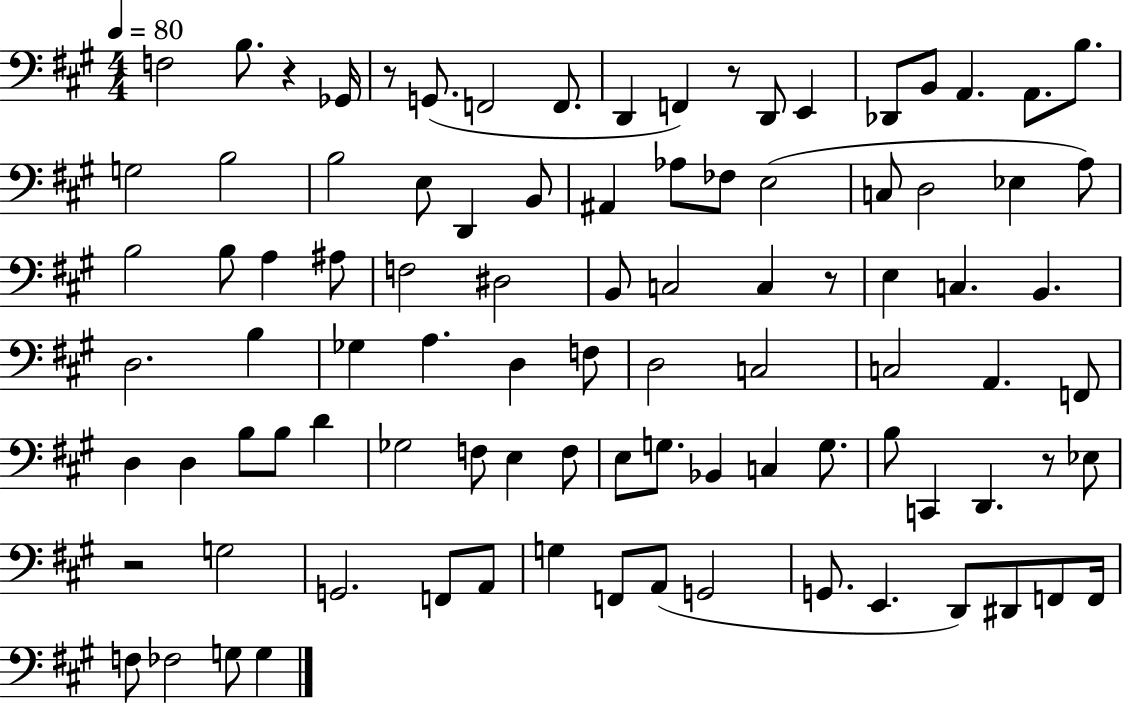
F3/h B3/e. R/q Gb2/s R/e G2/e. F2/h F2/e. D2/q F2/q R/e D2/e E2/q Db2/e B2/e A2/q. A2/e. B3/e. G3/h B3/h B3/h E3/e D2/q B2/e A#2/q Ab3/e Fb3/e E3/h C3/e D3/h Eb3/q A3/e B3/h B3/e A3/q A#3/e F3/h D#3/h B2/e C3/h C3/q R/e E3/q C3/q. B2/q. D3/h. B3/q Gb3/q A3/q. D3/q F3/e D3/h C3/h C3/h A2/q. F2/e D3/q D3/q B3/e B3/e D4/q Gb3/h F3/e E3/q F3/e E3/e G3/e. Bb2/q C3/q G3/e. B3/e C2/q D2/q. R/e Eb3/e R/h G3/h G2/h. F2/e A2/e G3/q F2/e A2/e G2/h G2/e. E2/q. D2/e D#2/e F2/e F2/s F3/e Fb3/h G3/e G3/q